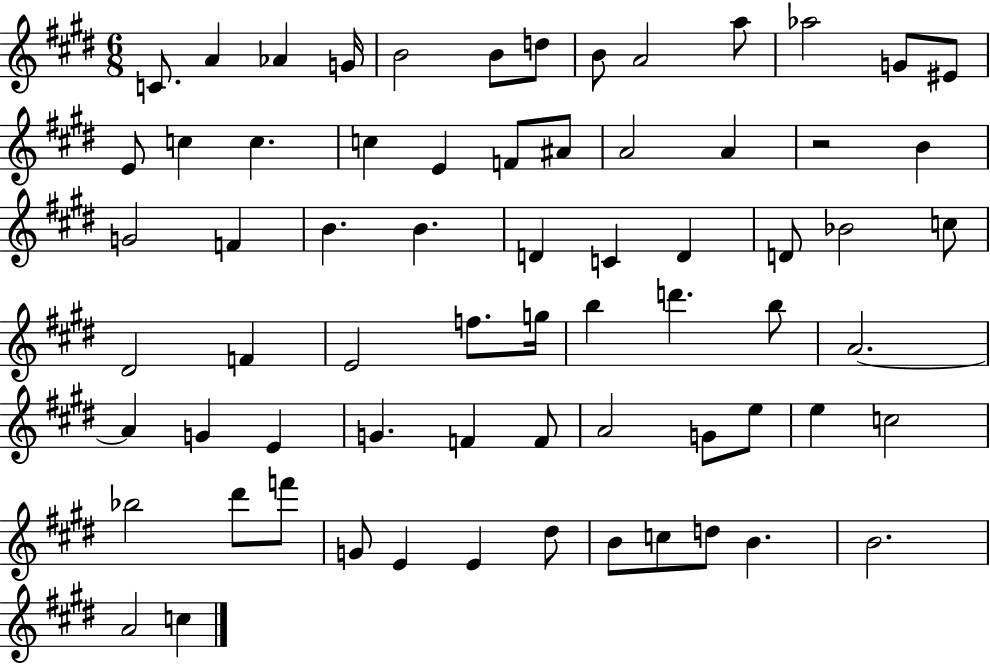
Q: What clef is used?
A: treble